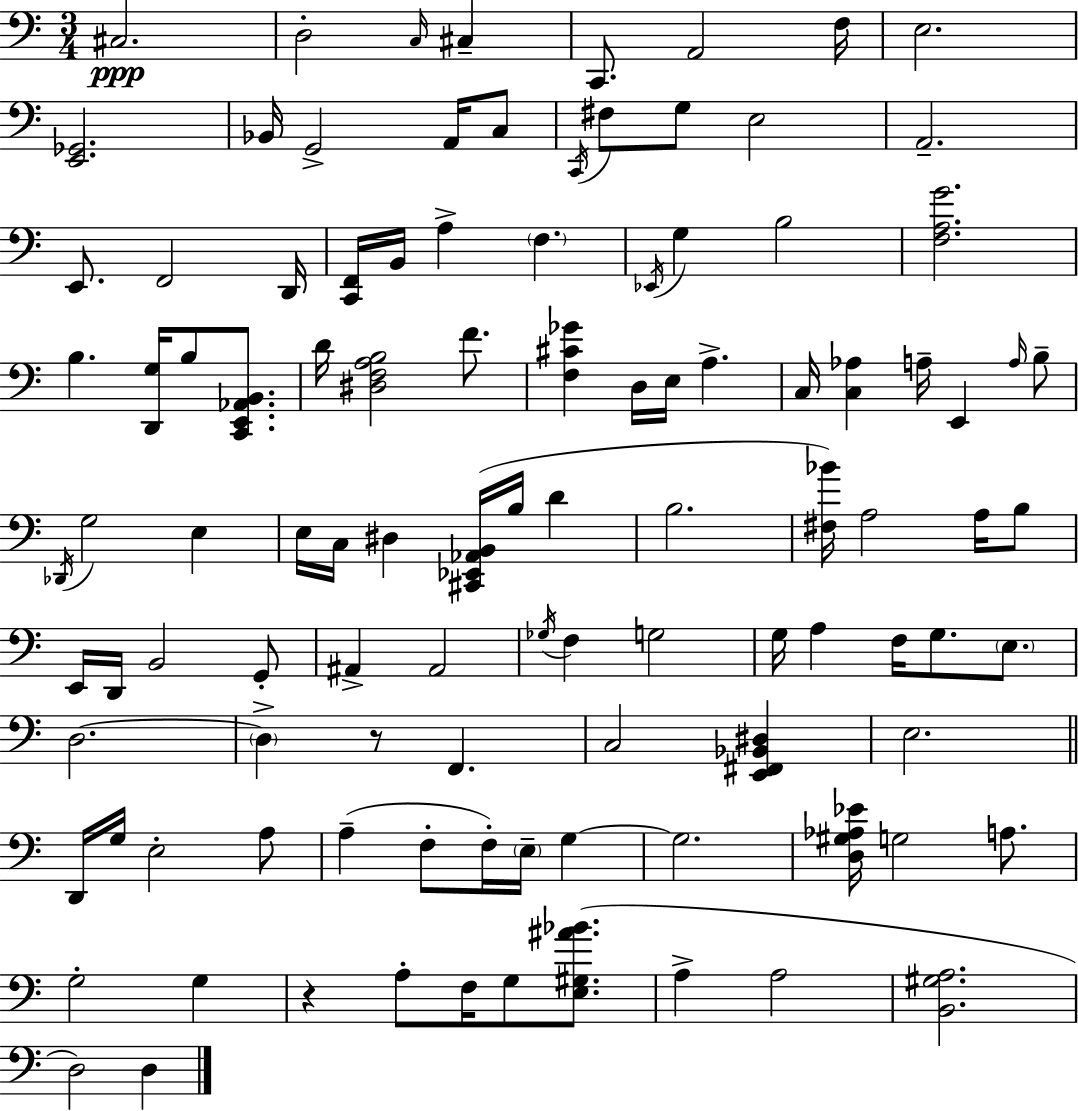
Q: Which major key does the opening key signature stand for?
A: C major